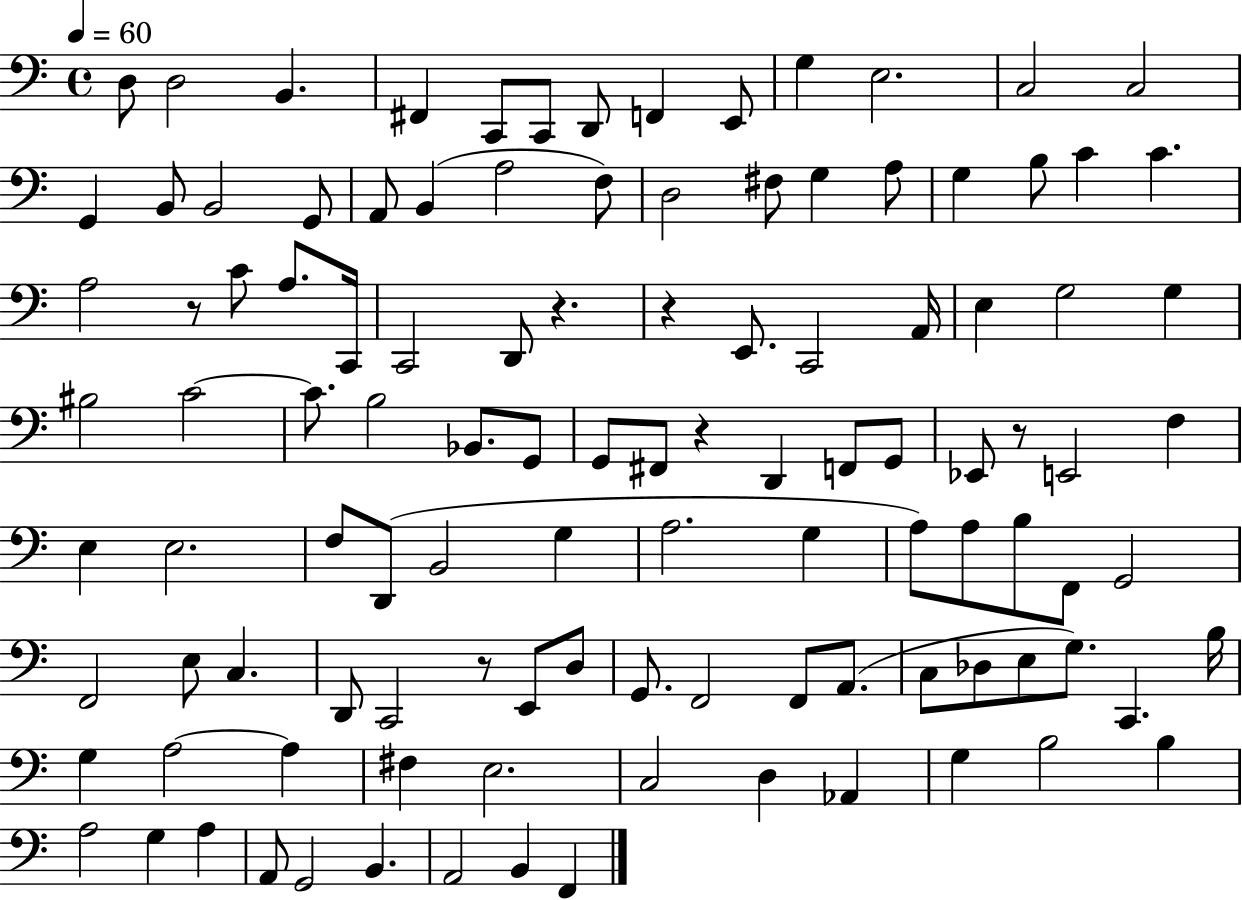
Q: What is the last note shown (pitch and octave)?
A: F2